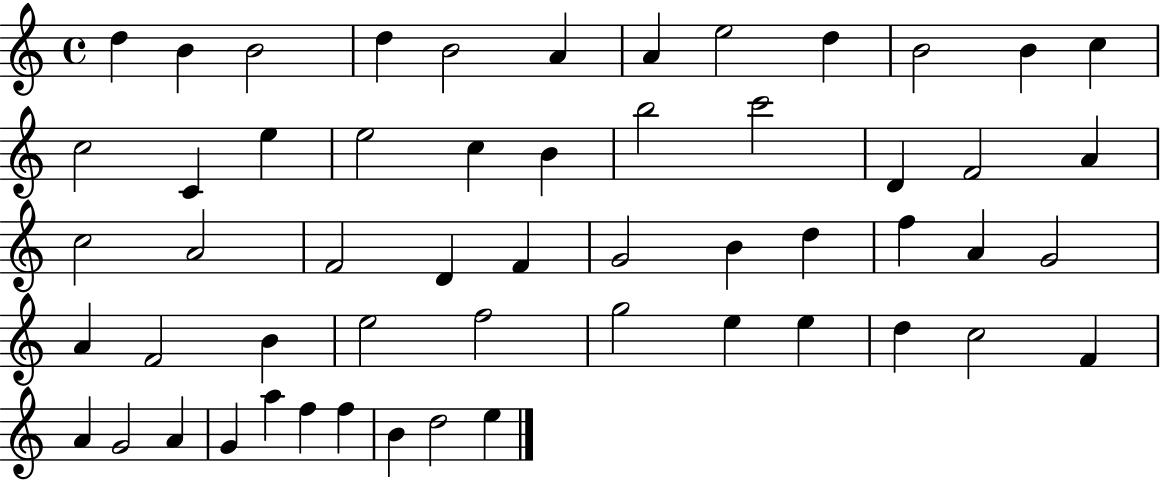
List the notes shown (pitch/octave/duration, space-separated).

D5/q B4/q B4/h D5/q B4/h A4/q A4/q E5/h D5/q B4/h B4/q C5/q C5/h C4/q E5/q E5/h C5/q B4/q B5/h C6/h D4/q F4/h A4/q C5/h A4/h F4/h D4/q F4/q G4/h B4/q D5/q F5/q A4/q G4/h A4/q F4/h B4/q E5/h F5/h G5/h E5/q E5/q D5/q C5/h F4/q A4/q G4/h A4/q G4/q A5/q F5/q F5/q B4/q D5/h E5/q